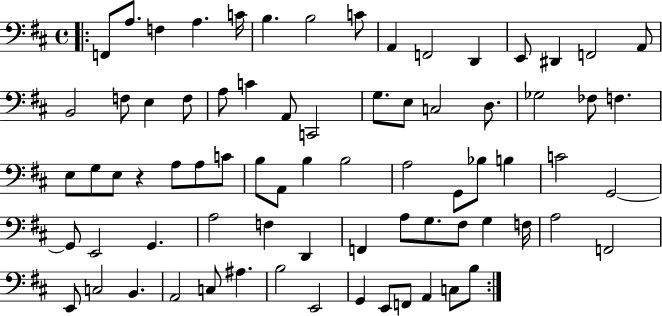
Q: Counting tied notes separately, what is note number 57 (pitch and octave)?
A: G3